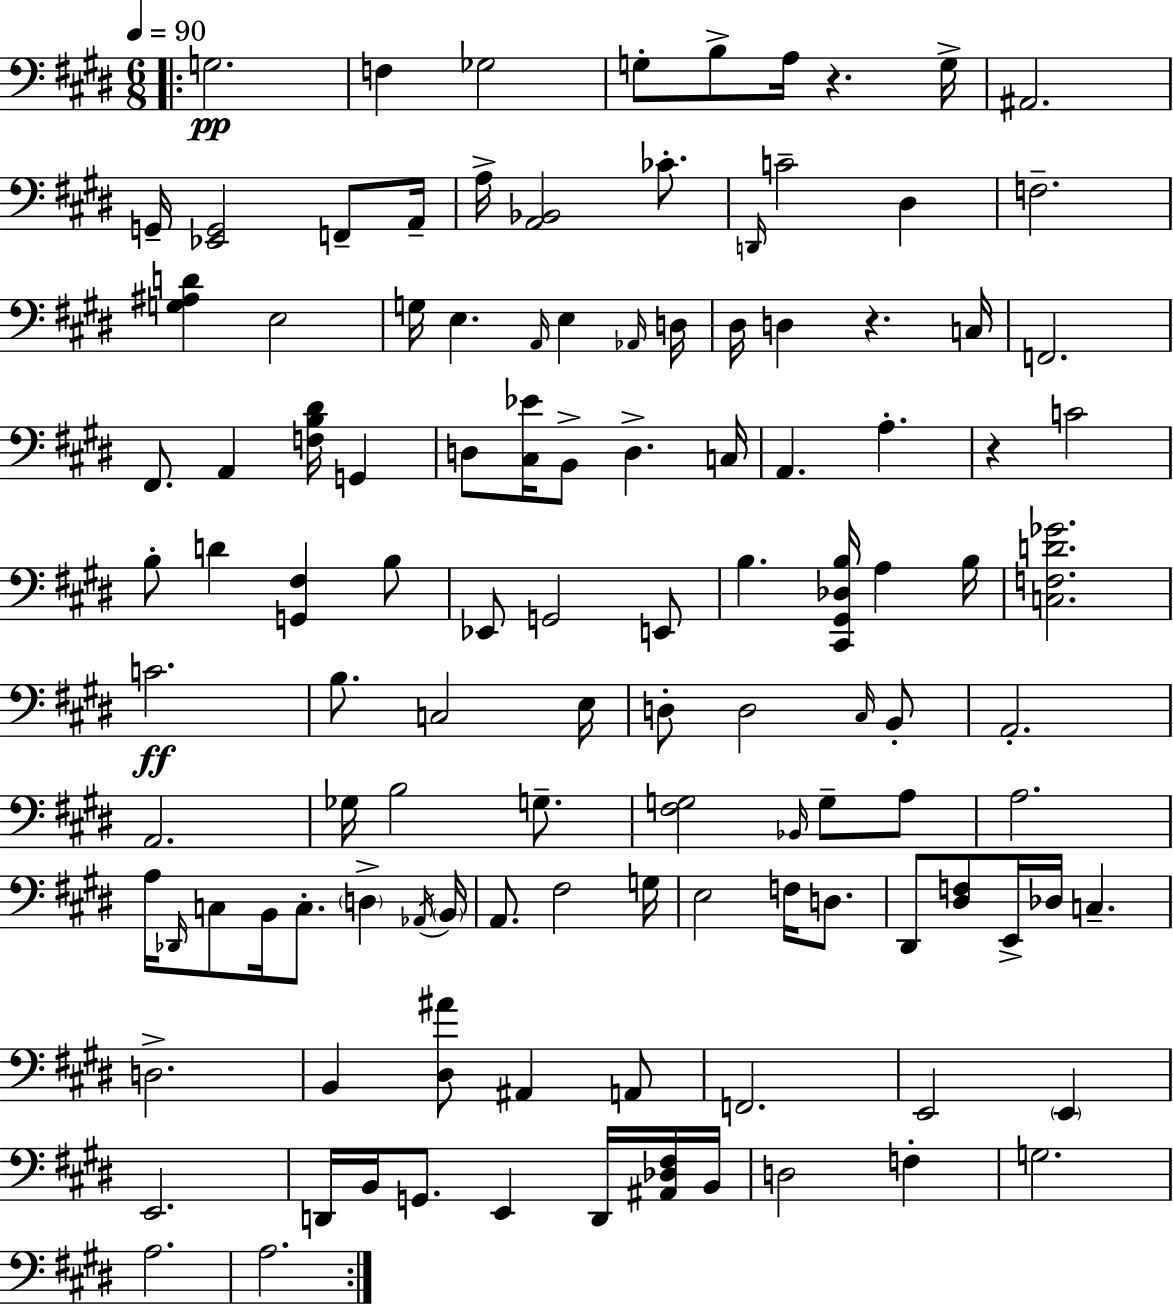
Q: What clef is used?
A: bass